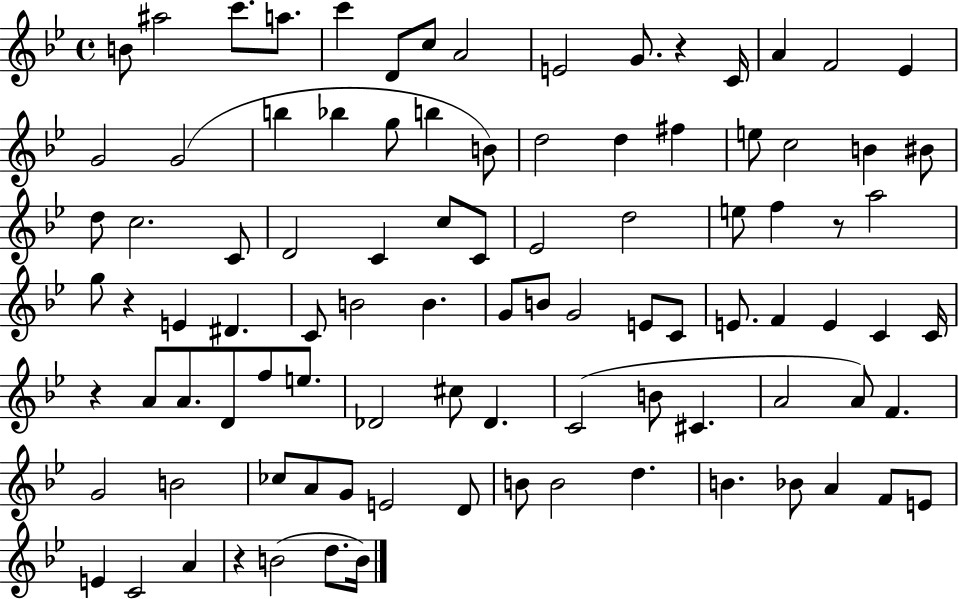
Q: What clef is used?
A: treble